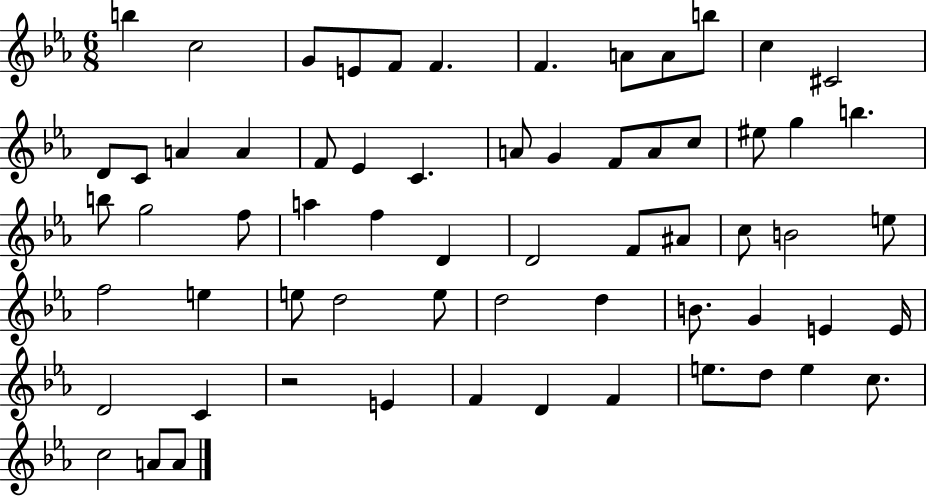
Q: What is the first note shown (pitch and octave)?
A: B5